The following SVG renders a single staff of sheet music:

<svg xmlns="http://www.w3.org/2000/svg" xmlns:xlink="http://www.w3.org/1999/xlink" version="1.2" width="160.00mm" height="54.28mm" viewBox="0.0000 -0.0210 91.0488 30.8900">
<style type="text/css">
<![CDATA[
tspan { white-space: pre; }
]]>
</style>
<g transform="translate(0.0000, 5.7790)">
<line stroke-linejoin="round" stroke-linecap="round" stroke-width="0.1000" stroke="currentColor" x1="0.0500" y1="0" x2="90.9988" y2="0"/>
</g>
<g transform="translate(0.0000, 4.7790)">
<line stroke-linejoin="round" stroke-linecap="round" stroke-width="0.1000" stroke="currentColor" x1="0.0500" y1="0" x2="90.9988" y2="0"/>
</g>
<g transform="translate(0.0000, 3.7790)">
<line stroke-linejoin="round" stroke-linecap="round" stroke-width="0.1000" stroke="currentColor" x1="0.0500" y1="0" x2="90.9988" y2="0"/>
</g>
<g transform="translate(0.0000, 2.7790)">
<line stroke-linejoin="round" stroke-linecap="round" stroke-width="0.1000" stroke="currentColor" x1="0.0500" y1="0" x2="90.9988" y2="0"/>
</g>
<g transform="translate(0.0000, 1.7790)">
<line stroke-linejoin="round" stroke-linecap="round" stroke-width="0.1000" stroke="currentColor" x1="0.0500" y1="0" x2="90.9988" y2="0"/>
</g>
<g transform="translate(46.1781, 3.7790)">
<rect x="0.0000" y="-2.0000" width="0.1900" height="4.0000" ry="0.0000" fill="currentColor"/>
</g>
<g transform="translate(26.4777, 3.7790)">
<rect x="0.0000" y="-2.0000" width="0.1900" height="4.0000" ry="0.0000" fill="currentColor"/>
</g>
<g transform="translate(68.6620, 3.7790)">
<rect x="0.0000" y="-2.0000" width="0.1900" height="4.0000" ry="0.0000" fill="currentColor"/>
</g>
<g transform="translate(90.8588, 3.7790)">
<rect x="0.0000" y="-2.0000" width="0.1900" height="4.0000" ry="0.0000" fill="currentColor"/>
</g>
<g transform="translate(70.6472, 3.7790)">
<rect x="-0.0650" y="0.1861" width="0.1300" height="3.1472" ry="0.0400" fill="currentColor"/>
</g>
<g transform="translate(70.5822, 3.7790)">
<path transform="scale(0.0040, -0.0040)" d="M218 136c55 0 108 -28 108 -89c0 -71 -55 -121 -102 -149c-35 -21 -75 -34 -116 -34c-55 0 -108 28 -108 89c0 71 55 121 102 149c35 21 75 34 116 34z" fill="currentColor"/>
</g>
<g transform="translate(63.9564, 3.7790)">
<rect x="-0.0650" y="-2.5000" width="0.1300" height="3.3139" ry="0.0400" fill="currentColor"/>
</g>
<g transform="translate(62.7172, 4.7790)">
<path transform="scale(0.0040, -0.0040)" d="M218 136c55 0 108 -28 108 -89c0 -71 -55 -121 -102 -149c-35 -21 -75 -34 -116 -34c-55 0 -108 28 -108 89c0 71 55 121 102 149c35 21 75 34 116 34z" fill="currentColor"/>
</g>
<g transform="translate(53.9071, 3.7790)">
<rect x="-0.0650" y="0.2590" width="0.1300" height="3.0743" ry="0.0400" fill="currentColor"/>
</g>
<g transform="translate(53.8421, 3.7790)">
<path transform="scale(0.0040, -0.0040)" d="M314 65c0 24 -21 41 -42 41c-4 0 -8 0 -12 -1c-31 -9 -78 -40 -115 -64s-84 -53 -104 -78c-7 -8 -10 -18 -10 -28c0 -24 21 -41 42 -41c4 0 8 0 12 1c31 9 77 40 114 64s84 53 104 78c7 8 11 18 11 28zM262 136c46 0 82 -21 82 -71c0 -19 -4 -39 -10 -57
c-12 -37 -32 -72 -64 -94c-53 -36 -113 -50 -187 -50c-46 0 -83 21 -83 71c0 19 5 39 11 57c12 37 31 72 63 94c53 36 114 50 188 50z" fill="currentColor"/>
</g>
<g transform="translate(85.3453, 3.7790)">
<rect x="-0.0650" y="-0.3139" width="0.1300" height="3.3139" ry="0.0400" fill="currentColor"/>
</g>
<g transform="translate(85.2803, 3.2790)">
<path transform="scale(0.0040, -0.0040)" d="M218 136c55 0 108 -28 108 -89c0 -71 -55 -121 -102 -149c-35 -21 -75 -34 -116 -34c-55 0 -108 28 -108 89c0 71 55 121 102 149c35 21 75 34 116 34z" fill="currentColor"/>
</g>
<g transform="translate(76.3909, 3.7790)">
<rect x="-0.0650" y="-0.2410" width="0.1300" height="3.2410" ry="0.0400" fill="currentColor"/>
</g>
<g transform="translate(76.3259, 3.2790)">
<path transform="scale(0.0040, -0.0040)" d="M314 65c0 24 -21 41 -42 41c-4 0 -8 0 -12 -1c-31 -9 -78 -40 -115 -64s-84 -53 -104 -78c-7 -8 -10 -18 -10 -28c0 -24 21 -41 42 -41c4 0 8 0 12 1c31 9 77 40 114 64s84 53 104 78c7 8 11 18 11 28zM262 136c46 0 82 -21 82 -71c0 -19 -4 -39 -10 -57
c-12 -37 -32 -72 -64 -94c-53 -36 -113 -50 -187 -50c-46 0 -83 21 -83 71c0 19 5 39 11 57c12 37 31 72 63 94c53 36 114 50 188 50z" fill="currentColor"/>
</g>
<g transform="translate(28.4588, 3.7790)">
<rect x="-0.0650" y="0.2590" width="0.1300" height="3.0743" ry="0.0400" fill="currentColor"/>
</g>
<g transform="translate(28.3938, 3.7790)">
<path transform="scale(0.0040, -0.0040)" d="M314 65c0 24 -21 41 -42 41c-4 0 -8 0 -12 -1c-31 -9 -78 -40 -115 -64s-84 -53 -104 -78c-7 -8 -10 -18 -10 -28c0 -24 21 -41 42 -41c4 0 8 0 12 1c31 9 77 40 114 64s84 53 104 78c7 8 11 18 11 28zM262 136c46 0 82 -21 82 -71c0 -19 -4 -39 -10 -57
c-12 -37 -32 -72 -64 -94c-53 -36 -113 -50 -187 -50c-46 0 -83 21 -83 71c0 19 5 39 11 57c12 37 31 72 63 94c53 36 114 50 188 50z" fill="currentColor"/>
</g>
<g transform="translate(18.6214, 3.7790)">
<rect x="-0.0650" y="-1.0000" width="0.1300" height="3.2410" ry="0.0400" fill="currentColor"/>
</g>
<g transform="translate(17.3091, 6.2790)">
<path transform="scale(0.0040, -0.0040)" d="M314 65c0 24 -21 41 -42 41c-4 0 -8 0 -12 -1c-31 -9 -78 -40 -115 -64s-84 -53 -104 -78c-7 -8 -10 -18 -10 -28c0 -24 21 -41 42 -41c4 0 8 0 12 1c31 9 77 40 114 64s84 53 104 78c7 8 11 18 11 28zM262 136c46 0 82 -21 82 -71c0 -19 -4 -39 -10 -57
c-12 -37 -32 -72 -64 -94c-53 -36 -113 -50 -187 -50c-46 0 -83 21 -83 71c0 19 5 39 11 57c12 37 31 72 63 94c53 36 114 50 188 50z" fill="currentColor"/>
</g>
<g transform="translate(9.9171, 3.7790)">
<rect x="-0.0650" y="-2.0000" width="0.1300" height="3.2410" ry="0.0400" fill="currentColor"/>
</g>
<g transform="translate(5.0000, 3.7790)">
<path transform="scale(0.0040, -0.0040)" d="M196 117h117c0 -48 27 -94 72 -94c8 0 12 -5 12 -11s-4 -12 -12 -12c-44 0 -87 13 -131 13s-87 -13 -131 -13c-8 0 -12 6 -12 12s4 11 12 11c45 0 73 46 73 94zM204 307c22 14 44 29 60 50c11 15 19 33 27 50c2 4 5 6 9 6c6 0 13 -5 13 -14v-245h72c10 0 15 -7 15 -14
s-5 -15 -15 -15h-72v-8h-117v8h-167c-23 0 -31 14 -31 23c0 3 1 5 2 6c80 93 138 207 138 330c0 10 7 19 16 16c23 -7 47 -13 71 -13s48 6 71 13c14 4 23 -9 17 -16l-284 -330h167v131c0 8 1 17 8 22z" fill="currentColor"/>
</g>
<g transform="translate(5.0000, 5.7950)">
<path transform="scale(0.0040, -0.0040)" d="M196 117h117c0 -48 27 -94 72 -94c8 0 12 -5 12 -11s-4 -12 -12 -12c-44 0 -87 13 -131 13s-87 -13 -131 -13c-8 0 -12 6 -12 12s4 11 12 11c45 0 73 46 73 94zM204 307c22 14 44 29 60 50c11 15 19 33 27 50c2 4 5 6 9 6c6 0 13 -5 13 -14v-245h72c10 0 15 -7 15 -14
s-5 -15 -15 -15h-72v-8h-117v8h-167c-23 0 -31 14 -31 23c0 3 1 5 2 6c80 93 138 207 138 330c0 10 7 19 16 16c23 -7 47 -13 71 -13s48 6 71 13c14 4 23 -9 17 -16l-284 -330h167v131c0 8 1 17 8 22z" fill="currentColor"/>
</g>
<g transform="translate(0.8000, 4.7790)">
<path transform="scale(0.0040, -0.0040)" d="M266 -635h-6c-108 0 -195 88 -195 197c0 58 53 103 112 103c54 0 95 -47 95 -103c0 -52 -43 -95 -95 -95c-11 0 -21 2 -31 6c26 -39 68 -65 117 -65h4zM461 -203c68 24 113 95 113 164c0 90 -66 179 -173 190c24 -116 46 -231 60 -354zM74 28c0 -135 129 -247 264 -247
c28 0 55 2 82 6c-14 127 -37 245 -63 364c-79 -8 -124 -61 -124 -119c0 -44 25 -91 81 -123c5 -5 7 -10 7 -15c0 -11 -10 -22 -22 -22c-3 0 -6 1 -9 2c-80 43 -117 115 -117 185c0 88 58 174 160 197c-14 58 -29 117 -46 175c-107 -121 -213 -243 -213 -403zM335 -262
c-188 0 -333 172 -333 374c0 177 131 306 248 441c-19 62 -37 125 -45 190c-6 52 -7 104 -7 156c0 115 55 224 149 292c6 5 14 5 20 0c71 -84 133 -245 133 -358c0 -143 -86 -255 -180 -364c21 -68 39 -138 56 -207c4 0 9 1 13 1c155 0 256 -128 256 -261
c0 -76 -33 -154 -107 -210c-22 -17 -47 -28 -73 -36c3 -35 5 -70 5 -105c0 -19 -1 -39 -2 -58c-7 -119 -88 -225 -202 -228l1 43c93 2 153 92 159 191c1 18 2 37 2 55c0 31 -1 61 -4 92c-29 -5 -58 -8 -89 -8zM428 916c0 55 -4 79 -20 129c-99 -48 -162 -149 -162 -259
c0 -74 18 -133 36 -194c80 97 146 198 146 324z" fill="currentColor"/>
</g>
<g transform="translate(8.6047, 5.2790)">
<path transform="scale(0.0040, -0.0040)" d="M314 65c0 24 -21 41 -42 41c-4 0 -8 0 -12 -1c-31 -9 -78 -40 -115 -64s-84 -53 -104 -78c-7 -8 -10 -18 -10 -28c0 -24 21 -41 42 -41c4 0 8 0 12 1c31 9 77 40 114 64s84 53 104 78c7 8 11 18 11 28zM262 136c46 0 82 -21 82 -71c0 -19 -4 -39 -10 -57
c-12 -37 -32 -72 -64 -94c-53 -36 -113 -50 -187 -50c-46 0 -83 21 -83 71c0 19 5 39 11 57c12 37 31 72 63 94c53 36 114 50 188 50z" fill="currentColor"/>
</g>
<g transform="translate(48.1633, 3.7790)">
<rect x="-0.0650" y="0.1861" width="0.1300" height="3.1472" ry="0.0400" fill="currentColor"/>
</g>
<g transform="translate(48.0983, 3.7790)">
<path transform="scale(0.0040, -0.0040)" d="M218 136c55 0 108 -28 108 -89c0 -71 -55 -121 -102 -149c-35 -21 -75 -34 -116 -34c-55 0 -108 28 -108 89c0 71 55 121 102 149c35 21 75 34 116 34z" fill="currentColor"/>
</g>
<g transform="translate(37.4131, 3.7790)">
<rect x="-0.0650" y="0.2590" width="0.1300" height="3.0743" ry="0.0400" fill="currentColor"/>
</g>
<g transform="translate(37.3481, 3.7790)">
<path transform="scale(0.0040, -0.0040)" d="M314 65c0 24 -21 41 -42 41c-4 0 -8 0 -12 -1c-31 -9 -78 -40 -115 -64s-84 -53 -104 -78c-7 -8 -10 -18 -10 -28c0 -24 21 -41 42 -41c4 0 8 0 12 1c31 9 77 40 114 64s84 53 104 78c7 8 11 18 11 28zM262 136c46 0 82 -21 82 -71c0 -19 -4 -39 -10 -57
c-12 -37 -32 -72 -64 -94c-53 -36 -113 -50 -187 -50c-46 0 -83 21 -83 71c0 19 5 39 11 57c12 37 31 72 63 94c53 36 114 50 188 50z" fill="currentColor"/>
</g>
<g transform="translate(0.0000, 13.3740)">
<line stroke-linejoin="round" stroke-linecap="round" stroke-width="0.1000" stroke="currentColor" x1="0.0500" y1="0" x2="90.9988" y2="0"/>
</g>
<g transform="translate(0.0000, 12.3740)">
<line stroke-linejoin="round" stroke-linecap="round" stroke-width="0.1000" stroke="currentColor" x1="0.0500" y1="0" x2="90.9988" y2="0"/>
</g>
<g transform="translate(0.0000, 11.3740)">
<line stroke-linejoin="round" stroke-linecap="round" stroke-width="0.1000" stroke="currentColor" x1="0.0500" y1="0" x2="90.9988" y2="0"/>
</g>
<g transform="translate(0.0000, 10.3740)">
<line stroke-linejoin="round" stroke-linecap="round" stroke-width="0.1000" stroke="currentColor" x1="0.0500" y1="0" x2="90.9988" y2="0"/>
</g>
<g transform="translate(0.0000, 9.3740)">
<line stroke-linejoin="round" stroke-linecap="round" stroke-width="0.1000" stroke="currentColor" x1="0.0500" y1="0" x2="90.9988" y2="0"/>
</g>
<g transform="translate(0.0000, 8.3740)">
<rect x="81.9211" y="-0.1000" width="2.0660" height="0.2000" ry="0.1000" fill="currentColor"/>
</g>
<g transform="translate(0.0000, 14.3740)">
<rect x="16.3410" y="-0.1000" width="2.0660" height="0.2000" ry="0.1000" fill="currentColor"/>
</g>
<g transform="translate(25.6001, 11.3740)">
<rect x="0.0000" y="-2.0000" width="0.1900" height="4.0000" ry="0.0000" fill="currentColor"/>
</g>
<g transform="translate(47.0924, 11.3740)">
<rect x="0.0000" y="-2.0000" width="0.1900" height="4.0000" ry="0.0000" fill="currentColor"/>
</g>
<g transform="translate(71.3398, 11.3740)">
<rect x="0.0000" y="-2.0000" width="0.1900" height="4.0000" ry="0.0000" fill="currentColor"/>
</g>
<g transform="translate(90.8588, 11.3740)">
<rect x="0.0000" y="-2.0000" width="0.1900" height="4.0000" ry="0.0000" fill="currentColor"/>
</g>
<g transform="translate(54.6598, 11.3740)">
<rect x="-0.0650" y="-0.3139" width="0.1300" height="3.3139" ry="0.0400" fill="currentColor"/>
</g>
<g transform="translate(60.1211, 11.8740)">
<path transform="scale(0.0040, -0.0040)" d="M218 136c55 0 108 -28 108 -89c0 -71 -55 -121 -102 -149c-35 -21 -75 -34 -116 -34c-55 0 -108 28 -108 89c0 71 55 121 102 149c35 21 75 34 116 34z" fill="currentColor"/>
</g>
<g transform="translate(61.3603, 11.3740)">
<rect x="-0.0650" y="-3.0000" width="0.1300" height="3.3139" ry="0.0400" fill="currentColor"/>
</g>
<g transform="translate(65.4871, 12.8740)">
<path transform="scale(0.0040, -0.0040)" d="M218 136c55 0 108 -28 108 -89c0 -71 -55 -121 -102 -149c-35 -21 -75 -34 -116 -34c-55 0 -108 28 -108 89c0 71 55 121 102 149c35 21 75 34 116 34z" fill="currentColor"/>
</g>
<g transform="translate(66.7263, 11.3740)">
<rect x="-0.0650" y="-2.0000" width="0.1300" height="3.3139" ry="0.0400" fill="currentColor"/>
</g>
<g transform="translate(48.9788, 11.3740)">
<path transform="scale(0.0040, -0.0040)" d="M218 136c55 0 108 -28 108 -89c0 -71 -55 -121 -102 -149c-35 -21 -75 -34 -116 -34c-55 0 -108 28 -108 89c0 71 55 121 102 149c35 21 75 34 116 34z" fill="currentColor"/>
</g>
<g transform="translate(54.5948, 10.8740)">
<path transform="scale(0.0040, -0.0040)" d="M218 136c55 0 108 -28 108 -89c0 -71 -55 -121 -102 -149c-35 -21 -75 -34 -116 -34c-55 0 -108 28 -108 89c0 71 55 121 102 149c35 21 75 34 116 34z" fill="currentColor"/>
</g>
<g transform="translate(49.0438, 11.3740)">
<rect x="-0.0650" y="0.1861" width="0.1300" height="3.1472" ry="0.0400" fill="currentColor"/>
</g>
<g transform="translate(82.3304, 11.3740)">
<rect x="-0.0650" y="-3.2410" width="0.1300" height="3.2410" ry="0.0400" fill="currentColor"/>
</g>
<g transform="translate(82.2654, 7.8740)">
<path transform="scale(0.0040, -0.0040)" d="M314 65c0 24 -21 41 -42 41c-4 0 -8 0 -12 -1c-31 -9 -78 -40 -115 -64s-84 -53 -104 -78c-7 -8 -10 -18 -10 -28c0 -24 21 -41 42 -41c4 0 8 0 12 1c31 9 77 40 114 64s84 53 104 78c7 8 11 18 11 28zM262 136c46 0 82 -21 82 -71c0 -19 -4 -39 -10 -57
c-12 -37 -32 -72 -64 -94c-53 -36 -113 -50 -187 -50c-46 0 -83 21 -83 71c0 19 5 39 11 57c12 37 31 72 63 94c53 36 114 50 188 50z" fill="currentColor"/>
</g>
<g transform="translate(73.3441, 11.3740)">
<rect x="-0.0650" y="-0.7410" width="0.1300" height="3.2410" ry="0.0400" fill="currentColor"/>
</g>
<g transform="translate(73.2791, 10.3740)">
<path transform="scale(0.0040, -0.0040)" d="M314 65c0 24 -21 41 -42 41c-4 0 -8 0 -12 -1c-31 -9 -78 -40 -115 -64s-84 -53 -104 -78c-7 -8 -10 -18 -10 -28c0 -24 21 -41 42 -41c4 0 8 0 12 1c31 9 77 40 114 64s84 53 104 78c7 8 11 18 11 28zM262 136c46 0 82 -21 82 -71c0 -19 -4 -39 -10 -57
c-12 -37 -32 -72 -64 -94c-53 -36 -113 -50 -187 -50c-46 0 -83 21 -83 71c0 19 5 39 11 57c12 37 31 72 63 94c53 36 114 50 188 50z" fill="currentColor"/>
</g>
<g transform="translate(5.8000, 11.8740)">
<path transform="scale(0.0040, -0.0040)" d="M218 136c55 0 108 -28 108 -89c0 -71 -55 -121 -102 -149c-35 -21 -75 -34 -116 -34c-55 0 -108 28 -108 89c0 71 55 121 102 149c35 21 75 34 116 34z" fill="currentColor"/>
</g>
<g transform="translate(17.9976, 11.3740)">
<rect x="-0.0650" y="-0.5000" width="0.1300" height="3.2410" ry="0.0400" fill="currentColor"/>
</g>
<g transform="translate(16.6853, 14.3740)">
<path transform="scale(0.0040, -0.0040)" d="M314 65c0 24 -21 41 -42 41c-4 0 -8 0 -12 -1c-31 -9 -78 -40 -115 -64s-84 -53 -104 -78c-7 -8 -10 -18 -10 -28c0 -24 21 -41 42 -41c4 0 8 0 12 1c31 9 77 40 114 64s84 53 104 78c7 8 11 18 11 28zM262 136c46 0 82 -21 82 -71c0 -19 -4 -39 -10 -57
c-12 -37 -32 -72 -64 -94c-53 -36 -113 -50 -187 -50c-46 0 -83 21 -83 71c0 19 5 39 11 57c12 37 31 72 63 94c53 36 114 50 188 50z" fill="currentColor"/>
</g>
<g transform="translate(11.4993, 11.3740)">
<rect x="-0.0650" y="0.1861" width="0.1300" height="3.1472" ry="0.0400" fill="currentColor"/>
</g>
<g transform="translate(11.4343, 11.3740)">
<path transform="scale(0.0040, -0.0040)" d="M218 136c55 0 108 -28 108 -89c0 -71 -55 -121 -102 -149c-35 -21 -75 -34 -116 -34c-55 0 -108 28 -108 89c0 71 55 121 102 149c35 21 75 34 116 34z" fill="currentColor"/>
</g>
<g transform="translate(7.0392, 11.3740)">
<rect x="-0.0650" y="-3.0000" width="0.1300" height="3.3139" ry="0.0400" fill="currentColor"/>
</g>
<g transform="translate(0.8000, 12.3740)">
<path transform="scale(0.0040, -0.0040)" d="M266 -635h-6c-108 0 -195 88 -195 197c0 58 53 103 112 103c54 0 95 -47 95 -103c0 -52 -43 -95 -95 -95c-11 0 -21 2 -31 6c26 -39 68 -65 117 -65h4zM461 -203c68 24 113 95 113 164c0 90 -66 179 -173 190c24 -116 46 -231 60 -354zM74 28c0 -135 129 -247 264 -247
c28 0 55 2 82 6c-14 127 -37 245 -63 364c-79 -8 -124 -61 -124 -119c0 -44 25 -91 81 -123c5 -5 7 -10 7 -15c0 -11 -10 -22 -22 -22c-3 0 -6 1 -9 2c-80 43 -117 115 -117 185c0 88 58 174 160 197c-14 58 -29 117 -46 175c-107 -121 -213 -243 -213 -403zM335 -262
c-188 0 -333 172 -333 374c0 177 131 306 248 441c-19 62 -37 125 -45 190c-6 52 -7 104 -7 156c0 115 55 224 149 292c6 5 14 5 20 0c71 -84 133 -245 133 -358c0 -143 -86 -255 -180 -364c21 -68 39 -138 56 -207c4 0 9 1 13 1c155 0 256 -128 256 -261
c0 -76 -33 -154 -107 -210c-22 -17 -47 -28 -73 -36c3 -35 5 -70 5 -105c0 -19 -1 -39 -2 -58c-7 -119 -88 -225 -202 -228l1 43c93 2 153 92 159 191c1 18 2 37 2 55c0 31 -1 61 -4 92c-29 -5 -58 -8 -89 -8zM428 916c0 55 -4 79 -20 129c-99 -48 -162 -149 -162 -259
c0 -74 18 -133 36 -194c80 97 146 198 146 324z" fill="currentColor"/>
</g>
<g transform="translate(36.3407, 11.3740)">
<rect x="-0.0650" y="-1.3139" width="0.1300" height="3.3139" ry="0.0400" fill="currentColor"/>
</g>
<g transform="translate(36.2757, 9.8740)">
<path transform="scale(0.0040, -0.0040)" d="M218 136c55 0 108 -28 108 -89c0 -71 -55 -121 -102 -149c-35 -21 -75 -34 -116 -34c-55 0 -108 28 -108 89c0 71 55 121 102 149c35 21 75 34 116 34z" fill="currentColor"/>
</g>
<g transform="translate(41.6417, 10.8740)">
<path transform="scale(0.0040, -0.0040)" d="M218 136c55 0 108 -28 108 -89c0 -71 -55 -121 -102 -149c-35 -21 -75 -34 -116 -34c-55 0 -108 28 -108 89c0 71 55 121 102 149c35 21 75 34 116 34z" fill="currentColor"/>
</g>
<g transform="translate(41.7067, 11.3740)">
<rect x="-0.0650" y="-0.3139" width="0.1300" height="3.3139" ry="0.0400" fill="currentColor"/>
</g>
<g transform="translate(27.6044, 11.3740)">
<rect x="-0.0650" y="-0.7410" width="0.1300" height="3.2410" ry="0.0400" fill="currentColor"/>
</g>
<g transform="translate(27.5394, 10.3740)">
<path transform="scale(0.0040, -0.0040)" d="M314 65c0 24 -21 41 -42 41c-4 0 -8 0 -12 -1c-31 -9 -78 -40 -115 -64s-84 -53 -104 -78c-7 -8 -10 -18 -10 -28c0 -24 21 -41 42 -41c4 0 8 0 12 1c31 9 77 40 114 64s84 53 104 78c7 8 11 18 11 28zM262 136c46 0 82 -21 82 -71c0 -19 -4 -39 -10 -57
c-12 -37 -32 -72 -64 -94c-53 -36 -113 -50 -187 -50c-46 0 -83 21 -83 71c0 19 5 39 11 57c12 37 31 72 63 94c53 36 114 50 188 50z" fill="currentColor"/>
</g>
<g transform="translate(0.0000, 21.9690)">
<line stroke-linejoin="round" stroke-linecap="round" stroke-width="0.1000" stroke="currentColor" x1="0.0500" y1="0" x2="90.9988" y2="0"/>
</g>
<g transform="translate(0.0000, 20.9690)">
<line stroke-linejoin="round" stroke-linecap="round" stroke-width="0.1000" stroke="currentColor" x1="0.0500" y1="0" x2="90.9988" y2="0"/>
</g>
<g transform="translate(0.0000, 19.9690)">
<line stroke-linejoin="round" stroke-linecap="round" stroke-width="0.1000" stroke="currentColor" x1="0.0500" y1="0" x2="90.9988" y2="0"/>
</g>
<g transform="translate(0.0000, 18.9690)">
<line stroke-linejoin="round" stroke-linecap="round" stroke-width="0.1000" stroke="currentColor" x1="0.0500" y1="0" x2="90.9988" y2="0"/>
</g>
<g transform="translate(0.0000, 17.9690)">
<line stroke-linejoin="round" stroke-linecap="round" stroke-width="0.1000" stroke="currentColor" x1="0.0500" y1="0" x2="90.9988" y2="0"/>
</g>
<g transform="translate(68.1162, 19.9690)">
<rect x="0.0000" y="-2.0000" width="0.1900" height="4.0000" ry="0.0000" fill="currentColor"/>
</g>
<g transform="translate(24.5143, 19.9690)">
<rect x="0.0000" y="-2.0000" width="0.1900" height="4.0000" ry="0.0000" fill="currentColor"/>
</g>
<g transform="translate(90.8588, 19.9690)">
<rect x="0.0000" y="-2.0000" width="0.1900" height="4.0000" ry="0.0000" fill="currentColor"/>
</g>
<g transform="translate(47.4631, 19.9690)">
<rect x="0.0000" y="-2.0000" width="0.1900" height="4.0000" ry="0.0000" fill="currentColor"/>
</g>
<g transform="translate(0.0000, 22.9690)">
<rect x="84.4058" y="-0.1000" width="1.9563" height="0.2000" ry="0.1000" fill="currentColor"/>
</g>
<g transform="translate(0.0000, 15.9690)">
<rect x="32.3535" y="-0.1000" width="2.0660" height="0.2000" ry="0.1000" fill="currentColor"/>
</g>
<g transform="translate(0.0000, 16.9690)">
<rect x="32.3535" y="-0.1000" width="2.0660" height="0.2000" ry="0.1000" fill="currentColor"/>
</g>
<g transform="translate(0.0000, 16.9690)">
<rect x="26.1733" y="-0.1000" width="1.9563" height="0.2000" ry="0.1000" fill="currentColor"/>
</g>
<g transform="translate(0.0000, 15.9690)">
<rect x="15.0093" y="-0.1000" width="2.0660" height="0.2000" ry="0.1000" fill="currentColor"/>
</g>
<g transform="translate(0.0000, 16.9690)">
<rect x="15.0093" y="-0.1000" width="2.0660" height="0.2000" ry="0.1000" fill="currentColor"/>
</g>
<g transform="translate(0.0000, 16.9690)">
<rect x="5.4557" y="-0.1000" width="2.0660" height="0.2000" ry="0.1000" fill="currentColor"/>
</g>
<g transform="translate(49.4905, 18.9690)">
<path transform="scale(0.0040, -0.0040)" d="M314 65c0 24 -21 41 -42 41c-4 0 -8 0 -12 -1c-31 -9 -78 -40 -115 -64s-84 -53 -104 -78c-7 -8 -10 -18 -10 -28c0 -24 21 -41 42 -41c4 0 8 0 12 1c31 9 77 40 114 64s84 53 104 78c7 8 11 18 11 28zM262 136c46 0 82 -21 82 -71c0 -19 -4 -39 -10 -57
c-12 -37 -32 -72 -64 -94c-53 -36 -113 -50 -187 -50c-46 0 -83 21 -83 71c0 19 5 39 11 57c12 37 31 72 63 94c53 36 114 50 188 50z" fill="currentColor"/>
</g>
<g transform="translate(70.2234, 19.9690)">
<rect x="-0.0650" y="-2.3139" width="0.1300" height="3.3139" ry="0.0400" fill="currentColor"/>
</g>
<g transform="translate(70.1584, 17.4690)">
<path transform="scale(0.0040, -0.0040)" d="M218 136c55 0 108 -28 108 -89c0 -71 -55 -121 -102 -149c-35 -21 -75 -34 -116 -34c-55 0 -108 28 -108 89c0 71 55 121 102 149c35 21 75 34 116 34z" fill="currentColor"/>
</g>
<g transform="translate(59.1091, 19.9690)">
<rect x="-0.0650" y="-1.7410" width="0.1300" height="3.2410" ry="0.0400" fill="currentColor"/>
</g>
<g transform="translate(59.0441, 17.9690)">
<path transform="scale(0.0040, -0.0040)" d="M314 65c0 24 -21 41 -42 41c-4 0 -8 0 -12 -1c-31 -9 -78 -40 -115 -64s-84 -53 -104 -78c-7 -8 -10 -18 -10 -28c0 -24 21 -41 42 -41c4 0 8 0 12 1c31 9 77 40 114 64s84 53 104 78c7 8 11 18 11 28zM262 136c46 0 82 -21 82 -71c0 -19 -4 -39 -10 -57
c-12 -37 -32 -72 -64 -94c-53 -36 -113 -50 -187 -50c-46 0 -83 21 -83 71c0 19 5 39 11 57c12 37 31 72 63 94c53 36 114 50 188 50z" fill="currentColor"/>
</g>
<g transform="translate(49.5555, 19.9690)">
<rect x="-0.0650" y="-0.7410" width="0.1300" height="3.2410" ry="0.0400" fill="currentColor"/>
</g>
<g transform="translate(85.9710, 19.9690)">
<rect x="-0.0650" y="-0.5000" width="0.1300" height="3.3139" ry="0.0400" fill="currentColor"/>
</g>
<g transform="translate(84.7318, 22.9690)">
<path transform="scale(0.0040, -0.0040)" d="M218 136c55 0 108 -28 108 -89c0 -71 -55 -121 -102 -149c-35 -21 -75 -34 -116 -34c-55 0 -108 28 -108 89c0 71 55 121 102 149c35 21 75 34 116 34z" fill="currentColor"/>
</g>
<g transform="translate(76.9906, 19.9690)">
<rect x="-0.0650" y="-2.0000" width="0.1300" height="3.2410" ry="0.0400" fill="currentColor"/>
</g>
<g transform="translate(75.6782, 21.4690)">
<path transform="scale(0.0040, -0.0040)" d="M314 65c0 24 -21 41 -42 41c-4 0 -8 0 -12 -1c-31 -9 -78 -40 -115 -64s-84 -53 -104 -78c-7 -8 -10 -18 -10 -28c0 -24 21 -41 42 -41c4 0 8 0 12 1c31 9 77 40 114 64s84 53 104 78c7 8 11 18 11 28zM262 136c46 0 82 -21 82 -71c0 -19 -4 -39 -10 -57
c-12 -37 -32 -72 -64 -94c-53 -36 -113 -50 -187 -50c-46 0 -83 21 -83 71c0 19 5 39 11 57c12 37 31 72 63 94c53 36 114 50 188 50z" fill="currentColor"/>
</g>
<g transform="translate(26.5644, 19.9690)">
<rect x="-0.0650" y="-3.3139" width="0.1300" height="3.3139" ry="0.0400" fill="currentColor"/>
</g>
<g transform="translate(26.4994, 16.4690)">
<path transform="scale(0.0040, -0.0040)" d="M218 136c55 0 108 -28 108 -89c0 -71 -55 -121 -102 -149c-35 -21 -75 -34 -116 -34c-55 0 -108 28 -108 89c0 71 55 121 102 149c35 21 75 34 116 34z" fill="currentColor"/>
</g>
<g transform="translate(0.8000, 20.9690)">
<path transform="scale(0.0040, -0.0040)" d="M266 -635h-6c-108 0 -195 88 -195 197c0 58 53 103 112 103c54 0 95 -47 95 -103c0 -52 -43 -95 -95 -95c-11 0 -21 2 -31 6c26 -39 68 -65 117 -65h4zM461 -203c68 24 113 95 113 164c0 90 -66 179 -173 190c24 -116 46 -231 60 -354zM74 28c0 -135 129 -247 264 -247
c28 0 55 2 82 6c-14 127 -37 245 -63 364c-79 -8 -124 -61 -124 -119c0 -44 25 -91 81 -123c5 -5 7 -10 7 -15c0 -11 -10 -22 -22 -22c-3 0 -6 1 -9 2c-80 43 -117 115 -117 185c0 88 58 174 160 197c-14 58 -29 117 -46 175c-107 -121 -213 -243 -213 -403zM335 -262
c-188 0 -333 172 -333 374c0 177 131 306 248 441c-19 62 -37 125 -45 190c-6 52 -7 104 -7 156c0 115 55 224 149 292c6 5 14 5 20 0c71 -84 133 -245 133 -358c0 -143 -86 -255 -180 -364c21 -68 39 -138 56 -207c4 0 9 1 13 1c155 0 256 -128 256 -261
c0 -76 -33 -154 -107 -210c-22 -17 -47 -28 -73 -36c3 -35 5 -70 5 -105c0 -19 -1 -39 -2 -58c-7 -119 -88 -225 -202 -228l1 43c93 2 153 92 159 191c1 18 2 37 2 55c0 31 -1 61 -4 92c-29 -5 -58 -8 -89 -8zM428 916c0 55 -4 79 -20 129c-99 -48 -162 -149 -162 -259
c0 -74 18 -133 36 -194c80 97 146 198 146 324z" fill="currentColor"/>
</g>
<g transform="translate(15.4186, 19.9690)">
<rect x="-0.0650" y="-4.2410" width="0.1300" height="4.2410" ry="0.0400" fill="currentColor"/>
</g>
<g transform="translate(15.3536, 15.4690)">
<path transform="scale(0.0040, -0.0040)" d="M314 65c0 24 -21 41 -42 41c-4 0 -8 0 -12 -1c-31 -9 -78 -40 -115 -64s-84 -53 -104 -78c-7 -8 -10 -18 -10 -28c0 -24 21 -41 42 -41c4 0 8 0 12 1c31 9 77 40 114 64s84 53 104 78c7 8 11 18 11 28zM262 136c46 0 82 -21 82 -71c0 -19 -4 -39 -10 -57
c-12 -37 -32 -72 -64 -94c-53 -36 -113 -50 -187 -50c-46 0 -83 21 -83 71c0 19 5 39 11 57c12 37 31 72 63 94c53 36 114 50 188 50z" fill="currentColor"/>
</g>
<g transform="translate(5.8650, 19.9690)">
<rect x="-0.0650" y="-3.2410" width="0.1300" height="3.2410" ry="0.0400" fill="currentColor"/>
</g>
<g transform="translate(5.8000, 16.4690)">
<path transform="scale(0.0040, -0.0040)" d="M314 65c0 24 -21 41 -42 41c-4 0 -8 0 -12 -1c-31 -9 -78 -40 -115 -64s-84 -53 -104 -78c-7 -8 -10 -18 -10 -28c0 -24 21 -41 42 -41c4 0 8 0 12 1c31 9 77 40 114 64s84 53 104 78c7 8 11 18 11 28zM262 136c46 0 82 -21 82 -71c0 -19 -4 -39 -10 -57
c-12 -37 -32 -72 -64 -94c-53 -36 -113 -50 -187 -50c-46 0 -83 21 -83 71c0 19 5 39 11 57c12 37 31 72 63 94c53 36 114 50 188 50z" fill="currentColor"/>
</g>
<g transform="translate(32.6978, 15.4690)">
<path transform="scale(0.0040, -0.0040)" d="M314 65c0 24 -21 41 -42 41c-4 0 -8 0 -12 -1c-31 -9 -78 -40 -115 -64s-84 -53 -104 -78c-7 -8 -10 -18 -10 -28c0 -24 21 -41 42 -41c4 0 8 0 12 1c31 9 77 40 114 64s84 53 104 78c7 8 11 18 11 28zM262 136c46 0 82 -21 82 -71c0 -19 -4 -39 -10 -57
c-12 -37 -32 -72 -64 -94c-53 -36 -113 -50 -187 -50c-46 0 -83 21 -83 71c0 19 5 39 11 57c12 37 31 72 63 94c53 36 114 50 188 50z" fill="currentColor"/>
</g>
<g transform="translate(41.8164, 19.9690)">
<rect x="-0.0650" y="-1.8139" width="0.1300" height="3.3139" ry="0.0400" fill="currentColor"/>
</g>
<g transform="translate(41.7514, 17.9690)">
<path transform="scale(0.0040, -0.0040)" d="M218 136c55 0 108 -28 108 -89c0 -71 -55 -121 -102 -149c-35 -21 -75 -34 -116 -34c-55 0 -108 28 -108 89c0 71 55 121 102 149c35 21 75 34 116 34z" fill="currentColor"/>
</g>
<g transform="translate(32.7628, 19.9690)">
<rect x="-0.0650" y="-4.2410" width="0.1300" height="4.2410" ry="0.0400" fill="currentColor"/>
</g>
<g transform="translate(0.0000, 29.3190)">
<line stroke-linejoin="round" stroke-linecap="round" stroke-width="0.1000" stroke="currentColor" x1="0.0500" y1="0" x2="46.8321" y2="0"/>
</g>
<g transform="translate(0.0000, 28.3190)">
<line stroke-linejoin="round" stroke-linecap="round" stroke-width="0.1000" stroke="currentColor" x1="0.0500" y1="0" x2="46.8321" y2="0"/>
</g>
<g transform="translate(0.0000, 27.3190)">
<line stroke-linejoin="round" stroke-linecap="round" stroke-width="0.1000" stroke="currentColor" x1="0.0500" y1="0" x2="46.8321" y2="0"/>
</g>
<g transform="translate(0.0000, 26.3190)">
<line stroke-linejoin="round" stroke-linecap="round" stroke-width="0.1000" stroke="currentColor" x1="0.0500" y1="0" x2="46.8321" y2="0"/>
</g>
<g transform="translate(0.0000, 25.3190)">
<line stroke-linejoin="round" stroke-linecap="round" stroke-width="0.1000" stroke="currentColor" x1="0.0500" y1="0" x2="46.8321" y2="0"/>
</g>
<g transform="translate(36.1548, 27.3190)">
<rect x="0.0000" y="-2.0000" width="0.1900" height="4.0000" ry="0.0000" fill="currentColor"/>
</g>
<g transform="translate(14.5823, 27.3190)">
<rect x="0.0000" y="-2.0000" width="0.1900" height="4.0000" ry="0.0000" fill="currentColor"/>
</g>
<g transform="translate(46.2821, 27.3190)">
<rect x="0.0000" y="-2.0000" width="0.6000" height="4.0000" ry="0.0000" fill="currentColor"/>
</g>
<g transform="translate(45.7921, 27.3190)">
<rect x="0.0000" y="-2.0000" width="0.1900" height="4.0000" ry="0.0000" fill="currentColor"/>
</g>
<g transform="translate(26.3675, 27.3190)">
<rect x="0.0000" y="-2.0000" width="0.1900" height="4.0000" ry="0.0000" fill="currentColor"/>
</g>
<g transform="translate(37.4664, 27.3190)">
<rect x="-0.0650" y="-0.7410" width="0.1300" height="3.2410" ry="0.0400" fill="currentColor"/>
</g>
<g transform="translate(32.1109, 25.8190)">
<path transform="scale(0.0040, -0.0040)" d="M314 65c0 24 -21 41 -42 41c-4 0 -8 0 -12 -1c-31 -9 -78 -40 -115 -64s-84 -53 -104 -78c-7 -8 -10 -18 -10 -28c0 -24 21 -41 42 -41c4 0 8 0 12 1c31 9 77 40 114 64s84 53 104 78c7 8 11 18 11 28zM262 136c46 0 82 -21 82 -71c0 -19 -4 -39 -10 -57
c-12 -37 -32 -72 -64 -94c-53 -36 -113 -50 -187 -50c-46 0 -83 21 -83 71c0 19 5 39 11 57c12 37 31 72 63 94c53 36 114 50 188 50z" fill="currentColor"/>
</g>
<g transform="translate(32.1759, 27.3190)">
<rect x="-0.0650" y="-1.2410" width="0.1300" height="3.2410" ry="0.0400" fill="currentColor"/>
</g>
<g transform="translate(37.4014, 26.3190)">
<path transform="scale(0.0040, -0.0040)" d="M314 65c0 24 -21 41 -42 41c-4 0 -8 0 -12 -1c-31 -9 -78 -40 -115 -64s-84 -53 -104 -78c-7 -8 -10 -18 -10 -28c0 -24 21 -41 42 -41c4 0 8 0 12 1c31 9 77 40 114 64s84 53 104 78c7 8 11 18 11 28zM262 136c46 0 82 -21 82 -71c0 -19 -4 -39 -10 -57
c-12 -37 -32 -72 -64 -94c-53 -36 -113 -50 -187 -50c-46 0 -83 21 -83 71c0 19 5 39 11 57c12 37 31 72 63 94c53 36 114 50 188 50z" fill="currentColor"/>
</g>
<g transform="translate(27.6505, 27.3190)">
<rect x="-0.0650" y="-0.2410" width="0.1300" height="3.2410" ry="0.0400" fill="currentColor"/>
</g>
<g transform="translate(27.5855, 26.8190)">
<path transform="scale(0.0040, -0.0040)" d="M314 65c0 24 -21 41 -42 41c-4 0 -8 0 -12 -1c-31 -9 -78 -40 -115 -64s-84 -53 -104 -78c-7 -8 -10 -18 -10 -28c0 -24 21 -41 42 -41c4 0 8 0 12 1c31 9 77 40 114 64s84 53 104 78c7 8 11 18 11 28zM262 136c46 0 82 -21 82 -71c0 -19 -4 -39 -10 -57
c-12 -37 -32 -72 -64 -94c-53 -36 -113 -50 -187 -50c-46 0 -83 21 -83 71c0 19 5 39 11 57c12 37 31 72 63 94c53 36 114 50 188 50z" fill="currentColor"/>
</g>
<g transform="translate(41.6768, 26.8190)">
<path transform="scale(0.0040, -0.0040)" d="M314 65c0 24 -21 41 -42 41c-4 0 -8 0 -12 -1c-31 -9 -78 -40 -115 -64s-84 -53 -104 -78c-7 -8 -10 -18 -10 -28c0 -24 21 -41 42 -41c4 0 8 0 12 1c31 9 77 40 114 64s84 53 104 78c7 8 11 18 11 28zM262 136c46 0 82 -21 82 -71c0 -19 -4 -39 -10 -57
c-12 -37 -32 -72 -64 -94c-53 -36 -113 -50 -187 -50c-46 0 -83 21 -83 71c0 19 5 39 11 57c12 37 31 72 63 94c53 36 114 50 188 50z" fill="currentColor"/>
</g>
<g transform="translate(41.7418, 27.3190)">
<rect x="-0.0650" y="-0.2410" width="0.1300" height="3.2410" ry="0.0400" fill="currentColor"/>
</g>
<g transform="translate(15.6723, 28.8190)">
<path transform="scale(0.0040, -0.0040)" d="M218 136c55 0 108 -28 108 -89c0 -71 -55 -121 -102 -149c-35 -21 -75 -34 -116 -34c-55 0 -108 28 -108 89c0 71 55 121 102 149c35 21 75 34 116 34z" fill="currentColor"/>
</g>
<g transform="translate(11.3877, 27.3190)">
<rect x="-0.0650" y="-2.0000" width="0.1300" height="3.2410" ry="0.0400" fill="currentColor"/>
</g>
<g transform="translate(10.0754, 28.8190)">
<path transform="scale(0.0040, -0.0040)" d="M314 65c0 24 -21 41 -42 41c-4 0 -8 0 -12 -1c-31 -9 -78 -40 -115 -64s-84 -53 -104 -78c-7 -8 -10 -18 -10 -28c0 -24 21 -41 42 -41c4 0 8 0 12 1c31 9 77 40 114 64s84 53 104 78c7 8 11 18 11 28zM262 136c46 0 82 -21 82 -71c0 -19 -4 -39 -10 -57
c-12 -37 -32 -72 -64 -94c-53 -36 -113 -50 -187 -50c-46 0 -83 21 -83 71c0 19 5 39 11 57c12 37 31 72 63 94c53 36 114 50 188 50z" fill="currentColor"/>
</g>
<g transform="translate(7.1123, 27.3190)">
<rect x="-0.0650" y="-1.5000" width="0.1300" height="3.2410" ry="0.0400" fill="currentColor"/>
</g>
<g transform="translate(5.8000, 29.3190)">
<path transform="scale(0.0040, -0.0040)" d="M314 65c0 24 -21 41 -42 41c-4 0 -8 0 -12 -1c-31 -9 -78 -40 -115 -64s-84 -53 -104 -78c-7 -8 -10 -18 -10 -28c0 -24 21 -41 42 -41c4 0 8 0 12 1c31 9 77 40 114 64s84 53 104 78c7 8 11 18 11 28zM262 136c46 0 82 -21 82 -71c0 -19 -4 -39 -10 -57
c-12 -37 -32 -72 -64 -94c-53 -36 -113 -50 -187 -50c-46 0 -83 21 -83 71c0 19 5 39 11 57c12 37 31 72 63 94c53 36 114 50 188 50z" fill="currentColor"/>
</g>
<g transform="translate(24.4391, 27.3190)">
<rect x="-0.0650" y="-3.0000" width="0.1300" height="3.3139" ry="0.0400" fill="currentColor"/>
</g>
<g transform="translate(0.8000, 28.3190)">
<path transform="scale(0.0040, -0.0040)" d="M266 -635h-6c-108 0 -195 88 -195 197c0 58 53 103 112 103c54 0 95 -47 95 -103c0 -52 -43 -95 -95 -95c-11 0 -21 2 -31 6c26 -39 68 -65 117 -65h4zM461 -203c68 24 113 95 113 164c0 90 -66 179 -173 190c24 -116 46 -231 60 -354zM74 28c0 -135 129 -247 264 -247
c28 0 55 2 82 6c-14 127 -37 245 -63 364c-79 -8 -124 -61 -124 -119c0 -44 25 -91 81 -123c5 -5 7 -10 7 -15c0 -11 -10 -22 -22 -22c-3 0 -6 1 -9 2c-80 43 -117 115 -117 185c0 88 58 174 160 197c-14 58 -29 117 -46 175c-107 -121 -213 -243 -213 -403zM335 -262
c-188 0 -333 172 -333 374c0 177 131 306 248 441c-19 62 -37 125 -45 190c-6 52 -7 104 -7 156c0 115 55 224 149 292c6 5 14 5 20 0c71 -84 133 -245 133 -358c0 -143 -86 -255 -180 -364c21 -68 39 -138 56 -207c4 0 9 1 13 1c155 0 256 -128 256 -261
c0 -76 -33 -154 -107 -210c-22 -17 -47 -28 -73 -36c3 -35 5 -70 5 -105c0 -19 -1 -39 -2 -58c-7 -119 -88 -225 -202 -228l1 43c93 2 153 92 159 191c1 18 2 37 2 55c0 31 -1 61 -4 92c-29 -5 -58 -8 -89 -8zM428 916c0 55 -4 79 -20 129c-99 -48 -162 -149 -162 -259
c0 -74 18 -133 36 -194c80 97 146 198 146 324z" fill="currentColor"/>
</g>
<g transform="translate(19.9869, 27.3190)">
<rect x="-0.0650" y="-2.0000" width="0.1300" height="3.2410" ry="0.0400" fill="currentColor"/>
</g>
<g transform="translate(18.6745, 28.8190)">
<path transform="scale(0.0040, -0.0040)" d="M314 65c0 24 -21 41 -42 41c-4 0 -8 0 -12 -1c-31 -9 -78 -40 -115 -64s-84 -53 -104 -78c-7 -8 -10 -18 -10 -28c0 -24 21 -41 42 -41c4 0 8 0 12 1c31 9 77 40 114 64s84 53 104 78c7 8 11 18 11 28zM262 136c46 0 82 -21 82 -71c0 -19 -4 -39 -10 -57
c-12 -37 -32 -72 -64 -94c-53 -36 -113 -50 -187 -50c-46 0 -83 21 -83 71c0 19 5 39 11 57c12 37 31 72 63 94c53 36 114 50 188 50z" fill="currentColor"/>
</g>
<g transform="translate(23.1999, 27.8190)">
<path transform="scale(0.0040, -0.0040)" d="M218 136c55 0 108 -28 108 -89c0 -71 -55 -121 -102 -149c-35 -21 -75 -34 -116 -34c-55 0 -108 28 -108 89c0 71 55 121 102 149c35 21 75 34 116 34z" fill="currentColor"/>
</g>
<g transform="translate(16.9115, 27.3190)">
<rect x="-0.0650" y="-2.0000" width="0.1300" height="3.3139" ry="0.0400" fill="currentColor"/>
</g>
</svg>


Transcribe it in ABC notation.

X:1
T:
M:4/4
L:1/8
K:C
F4 D4 | B4 B4 | B2 B4 G2 | B2 c4 c2 |
A2 B2 C4 | d4 e2 c2 | B2 c2 A2 F2 | d4 b4 |
b4 d'4 | b2 d'4 f2 | d4 f4 | g2 F4 C2 |
E4 F4 | F2 F4 A2 | c4 e4 | d4 c4 |]